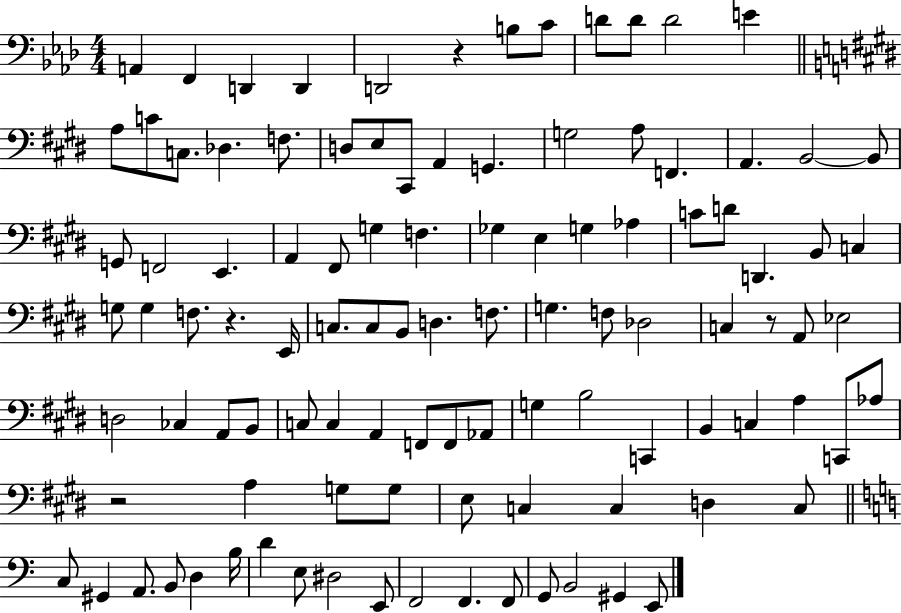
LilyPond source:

{
  \clef bass
  \numericTimeSignature
  \time 4/4
  \key aes \major
  a,4 f,4 d,4 d,4 | d,2 r4 b8 c'8 | d'8 d'8 d'2 e'4 | \bar "||" \break \key e \major a8 c'8 c8. des4. f8. | d8 e8 cis,8 a,4 g,4. | g2 a8 f,4. | a,4. b,2~ b,8 | \break g,8 f,2 e,4. | a,4 fis,8 g4 f4. | ges4 e4 g4 aes4 | c'8 d'8 d,4. b,8 c4 | \break g8 g4 f8. r4. e,16 | c8. c8 b,8 d4. f8. | g4. f8 des2 | c4 r8 a,8 ees2 | \break d2 ces4 a,8 b,8 | c8 c4 a,4 f,8 f,8 aes,8 | g4 b2 c,4 | b,4 c4 a4 c,8 aes8 | \break r2 a4 g8 g8 | e8 c4 c4 d4 c8 | \bar "||" \break \key a \minor c8 gis,4 a,8. b,8 d4 b16 | d'4 e8 dis2 e,8 | f,2 f,4. f,8 | g,8 b,2 gis,4 e,8 | \break \bar "|."
}